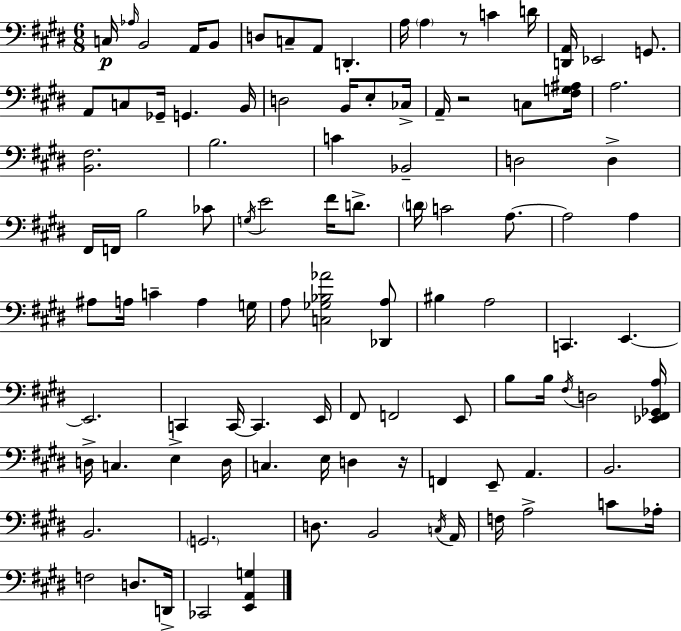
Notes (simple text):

C3/s {Ab3/s} B2/h A2/s B2/e D3/e C3/e A2/e D2/q. A3/s A3/q R/e C4/q D4/s [D2,A2]/s Eb2/h G2/e. A2/e C3/e Gb2/s G2/q. B2/s D3/h B2/s E3/e Cb3/s A2/s R/h C3/e [F#3,G3,A#3]/s A3/h. [B2,F#3]/h. B3/h. C4/q Bb2/h D3/h D3/q F#2/s F2/s B3/h Cb4/e {G3/s} E4/h F#4/s D4/e. D4/s C4/h A3/e. A3/h A3/q A#3/e A3/s C4/q A3/q G3/s A3/e [C3,Gb3,Bb3,Ab4]/h [Db2,A3]/e B#3/q A3/h C2/q. E2/q. E2/h. C2/q C2/s C2/q. E2/s F#2/e F2/h E2/e B3/e B3/s {F#3/s} D3/h [Eb2,F#2,Gb2,A3]/s D3/s C3/q. E3/q D3/s C3/q. E3/s D3/q R/s F2/q E2/e A2/q. B2/h. B2/h. G2/h. D3/e. B2/h {C3/s} A2/s F3/s A3/h C4/e Ab3/s F3/h D3/e. D2/s Cb2/h [E2,A2,G3]/q